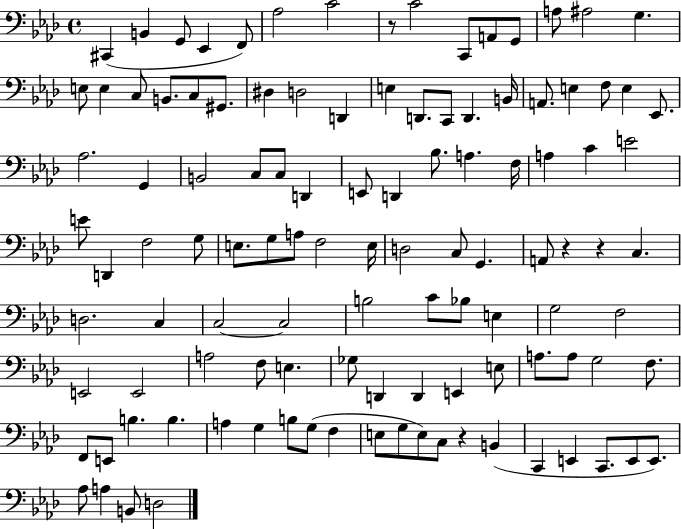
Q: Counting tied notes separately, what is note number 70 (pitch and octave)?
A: G3